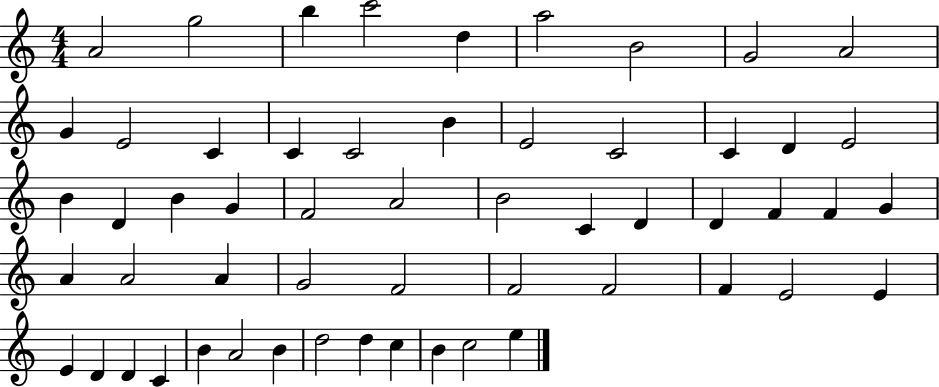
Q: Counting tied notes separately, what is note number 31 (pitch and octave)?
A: F4